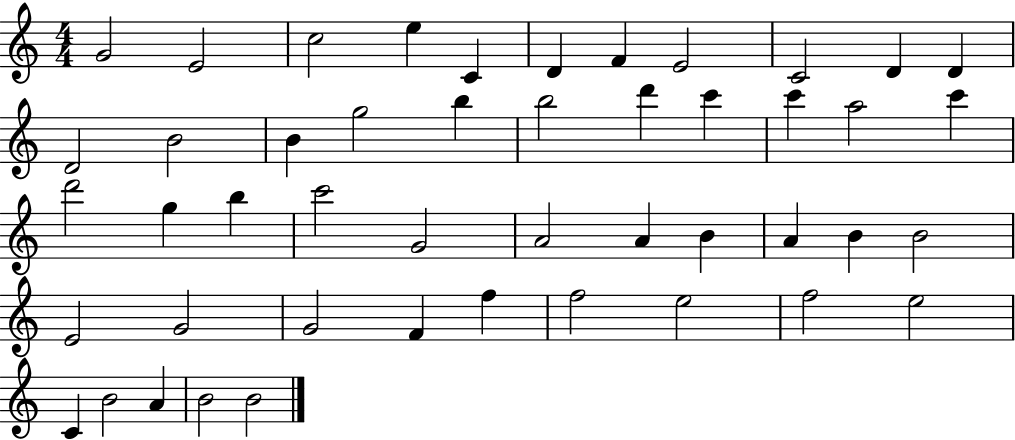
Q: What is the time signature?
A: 4/4